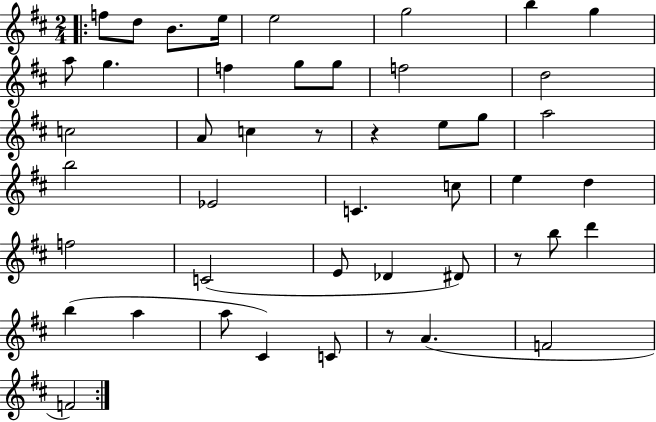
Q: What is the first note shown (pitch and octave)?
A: F5